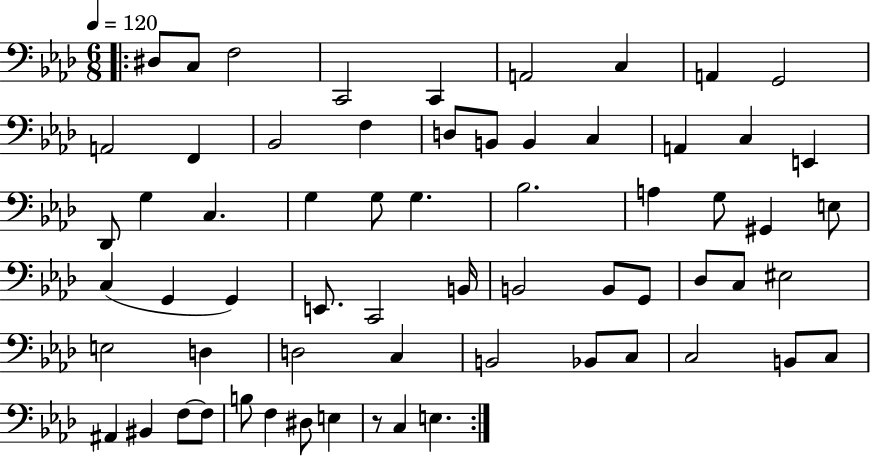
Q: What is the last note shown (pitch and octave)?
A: E3